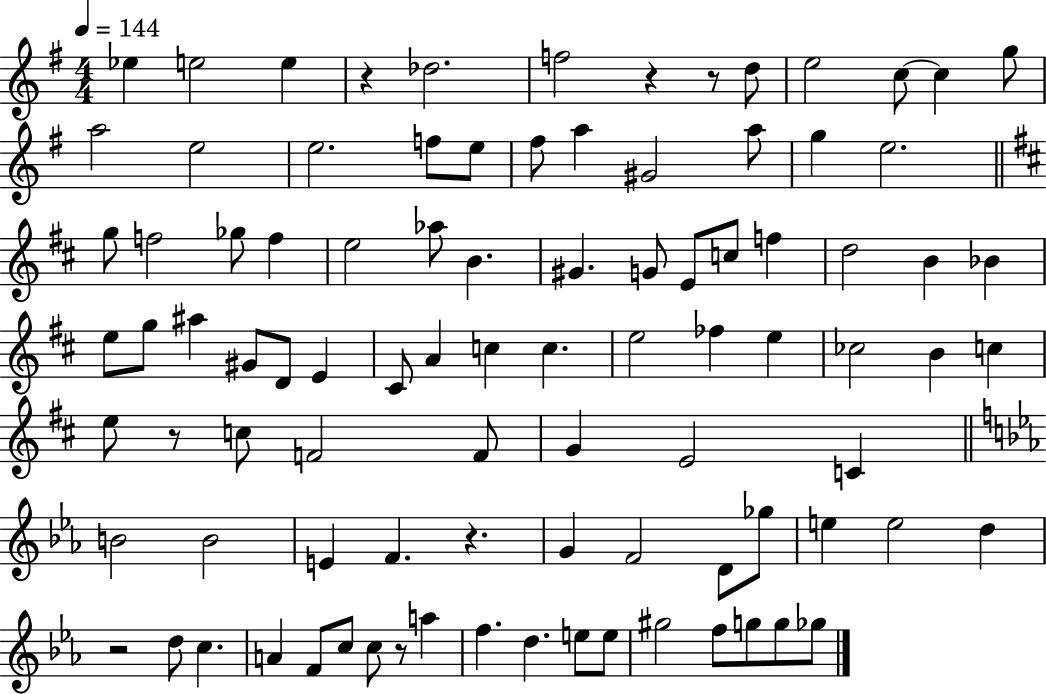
{
  \clef treble
  \numericTimeSignature
  \time 4/4
  \key g \major
  \tempo 4 = 144
  ees''4 e''2 e''4 | r4 des''2. | f''2 r4 r8 d''8 | e''2 c''8~ c''4 g''8 | \break a''2 e''2 | e''2. f''8 e''8 | fis''8 a''4 gis'2 a''8 | g''4 e''2. | \break \bar "||" \break \key b \minor g''8 f''2 ges''8 f''4 | e''2 aes''8 b'4. | gis'4. g'8 e'8 c''8 f''4 | d''2 b'4 bes'4 | \break e''8 g''8 ais''4 gis'8 d'8 e'4 | cis'8 a'4 c''4 c''4. | e''2 fes''4 e''4 | ces''2 b'4 c''4 | \break e''8 r8 c''8 f'2 f'8 | g'4 e'2 c'4 | \bar "||" \break \key ees \major b'2 b'2 | e'4 f'4. r4. | g'4 f'2 d'8 ges''8 | e''4 e''2 d''4 | \break r2 d''8 c''4. | a'4 f'8 c''8 c''8 r8 a''4 | f''4. d''4. e''8 e''8 | gis''2 f''8 g''8 g''8 ges''8 | \break \bar "|."
}